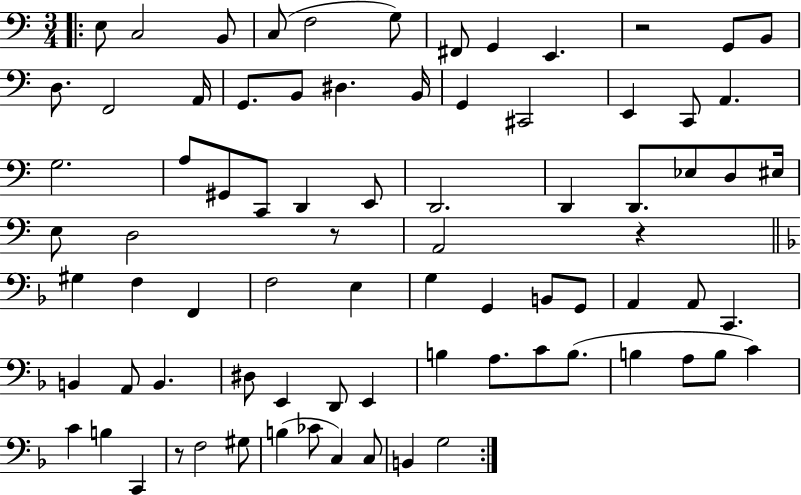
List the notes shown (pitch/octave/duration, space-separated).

E3/e C3/h B2/e C3/e F3/h G3/e F#2/e G2/q E2/q. R/h G2/e B2/e D3/e. F2/h A2/s G2/e. B2/e D#3/q. B2/s G2/q C#2/h E2/q C2/e A2/q. G3/h. A3/e G#2/e C2/e D2/q E2/e D2/h. D2/q D2/e. Eb3/e D3/e E#3/s E3/e D3/h R/e A2/h R/q G#3/q F3/q F2/q F3/h E3/q G3/q G2/q B2/e G2/e A2/q A2/e C2/q. B2/q A2/e B2/q. D#3/e E2/q D2/e E2/q B3/q A3/e. C4/e B3/e. B3/q A3/e B3/e C4/q C4/q B3/q C2/q R/e F3/h G#3/e B3/q Cb4/e C3/q C3/e B2/q G3/h